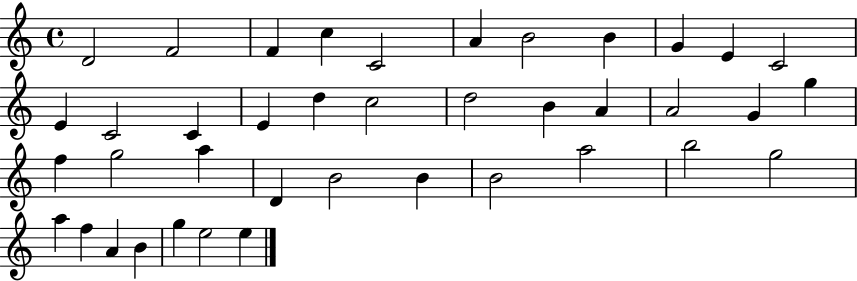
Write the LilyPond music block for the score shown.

{
  \clef treble
  \time 4/4
  \defaultTimeSignature
  \key c \major
  d'2 f'2 | f'4 c''4 c'2 | a'4 b'2 b'4 | g'4 e'4 c'2 | \break e'4 c'2 c'4 | e'4 d''4 c''2 | d''2 b'4 a'4 | a'2 g'4 g''4 | \break f''4 g''2 a''4 | d'4 b'2 b'4 | b'2 a''2 | b''2 g''2 | \break a''4 f''4 a'4 b'4 | g''4 e''2 e''4 | \bar "|."
}